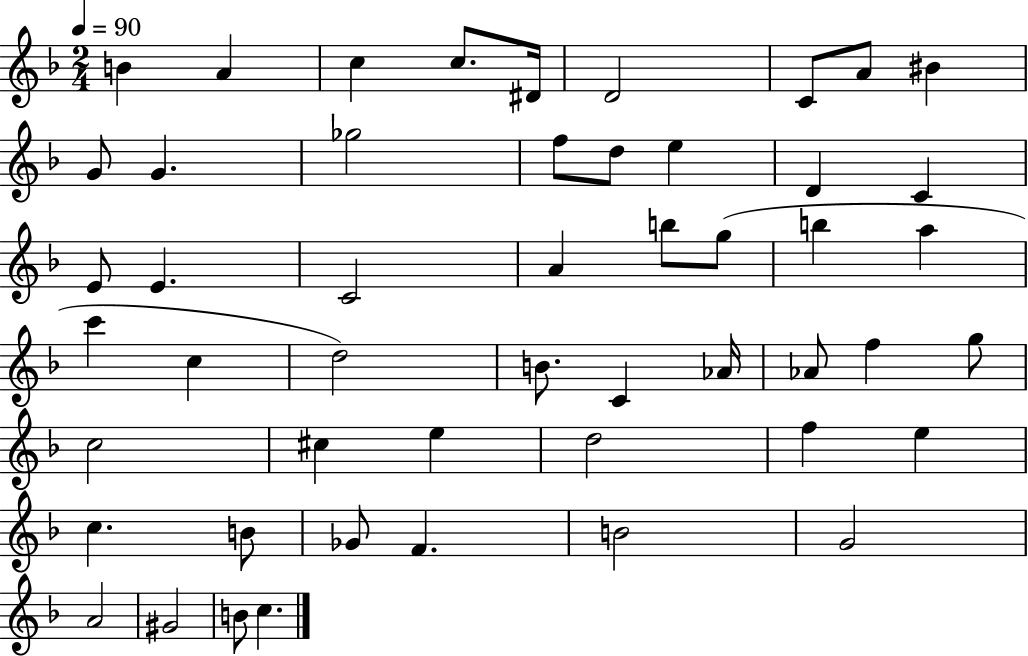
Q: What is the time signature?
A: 2/4